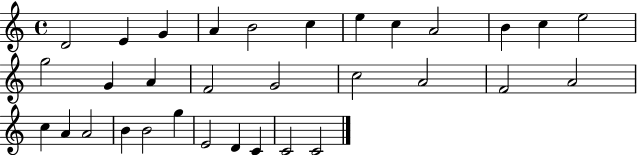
D4/h E4/q G4/q A4/q B4/h C5/q E5/q C5/q A4/h B4/q C5/q E5/h G5/h G4/q A4/q F4/h G4/h C5/h A4/h F4/h A4/h C5/q A4/q A4/h B4/q B4/h G5/q E4/h D4/q C4/q C4/h C4/h